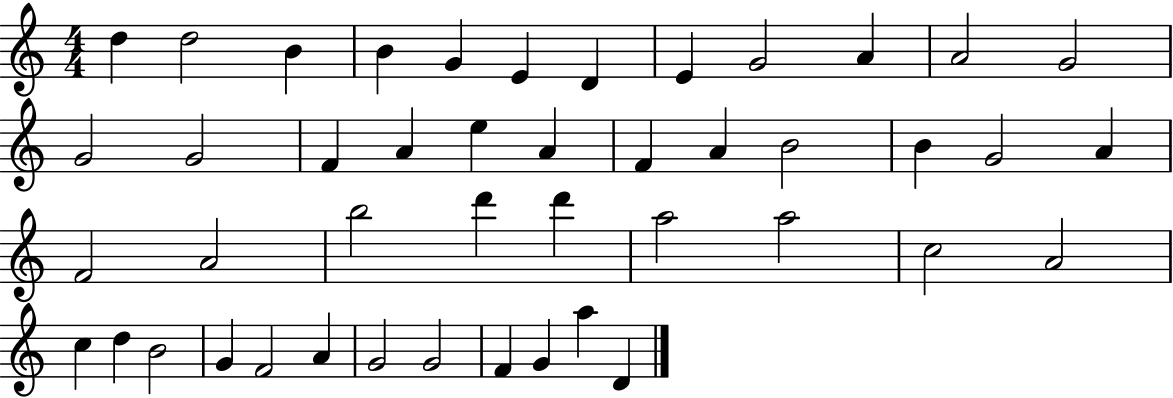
D5/q D5/h B4/q B4/q G4/q E4/q D4/q E4/q G4/h A4/q A4/h G4/h G4/h G4/h F4/q A4/q E5/q A4/q F4/q A4/q B4/h B4/q G4/h A4/q F4/h A4/h B5/h D6/q D6/q A5/h A5/h C5/h A4/h C5/q D5/q B4/h G4/q F4/h A4/q G4/h G4/h F4/q G4/q A5/q D4/q